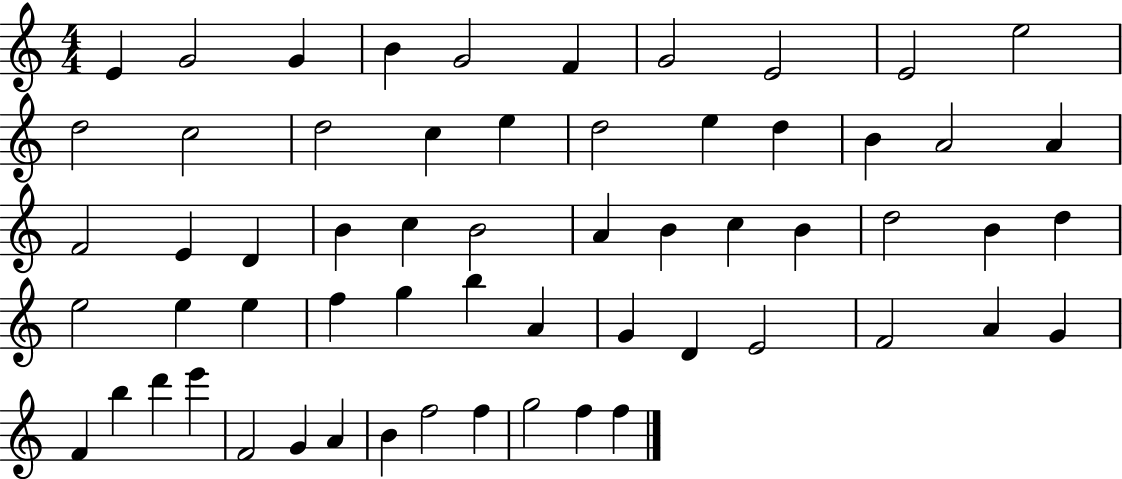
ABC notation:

X:1
T:
M:4/4
L:1/8
K:C
E2 G4 G2 | B2 G4 F2 | G4 E4 | E4 e4 |
d4 c4 | d4 c2 e2 | d4 e2 d2 | B2 A4 A2 |
F4 E2 D2 | B2 c2 B4 | A2 B2 c2 B2 | d4 B2 d2 |
e4 e2 e2 | f2 g2 b2 A2 | G2 D2 E4 | F4 A2 G2 |
F2 b2 d'2 e'2 | F4 G2 A2 | B2 f4 f2 | g4 f2 f2 |]